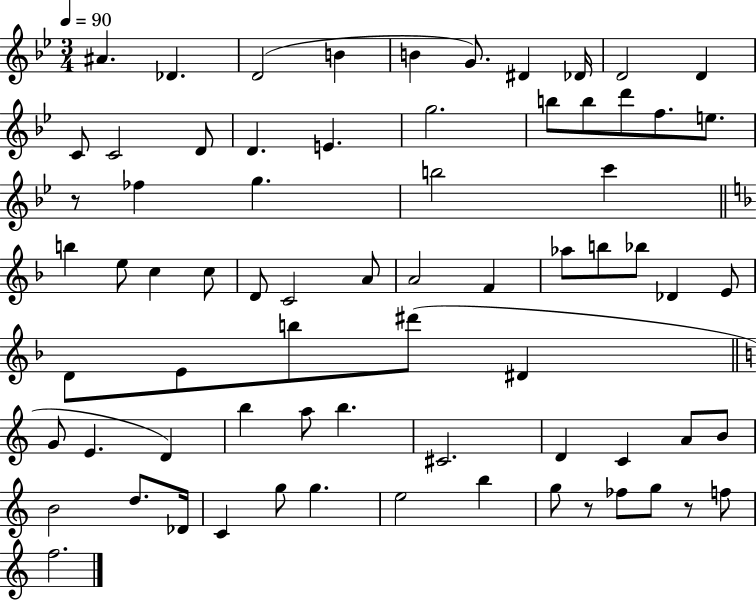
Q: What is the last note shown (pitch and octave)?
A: F5